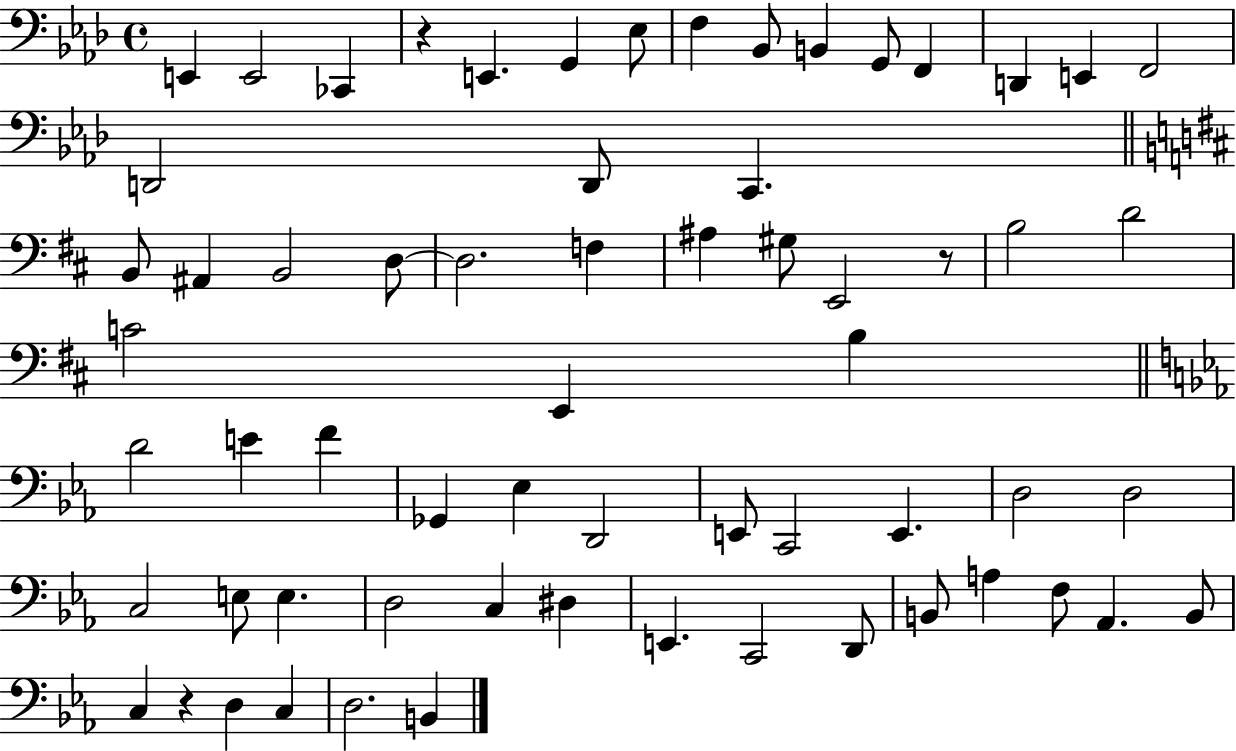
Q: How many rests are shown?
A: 3